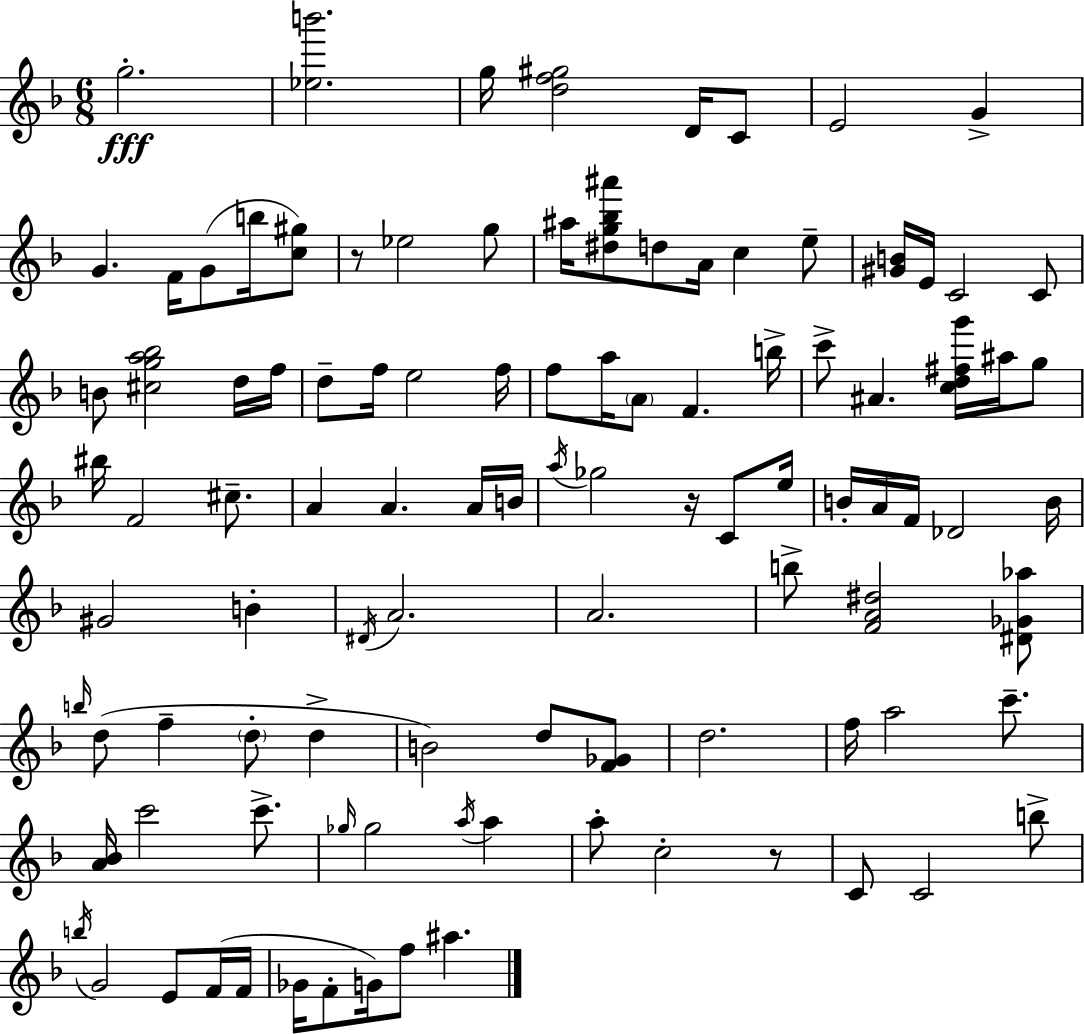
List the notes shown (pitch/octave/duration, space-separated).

G5/h. [Eb5,B6]/h. G5/s [D5,F5,G#5]/h D4/s C4/e E4/h G4/q G4/q. F4/s G4/e B5/s [C5,G#5]/e R/e Eb5/h G5/e A#5/s [D#5,G5,Bb5,A#6]/e D5/e A4/s C5/q E5/e [G#4,B4]/s E4/s C4/h C4/e B4/e [C#5,G5,A5,Bb5]/h D5/s F5/s D5/e F5/s E5/h F5/s F5/e A5/s A4/e F4/q. B5/s C6/e A#4/q. [C5,D5,F#5,G6]/s A#5/s G5/e B#5/s F4/h C#5/e. A4/q A4/q. A4/s B4/s {A5/s} Gb5/h R/s C4/e E5/s B4/s A4/s F4/s Db4/h B4/s G#4/h B4/q {D#4/s} A4/h. A4/h. B5/e [F4,A4,D#5]/h [D#4,Gb4,Ab5]/e {B5/s} D5/e F5/q D5/e D5/q B4/h D5/e [F4,Gb4]/e D5/h. F5/s A5/h C6/e. [A4,Bb4]/s C6/h C6/e. {Gb5/s} Gb5/h {A5/s} A5/q A5/e C5/h R/e C4/e C4/h B5/e {B5/s} G4/h E4/e F4/s F4/s Gb4/s F4/e G4/s F5/e A#5/q.